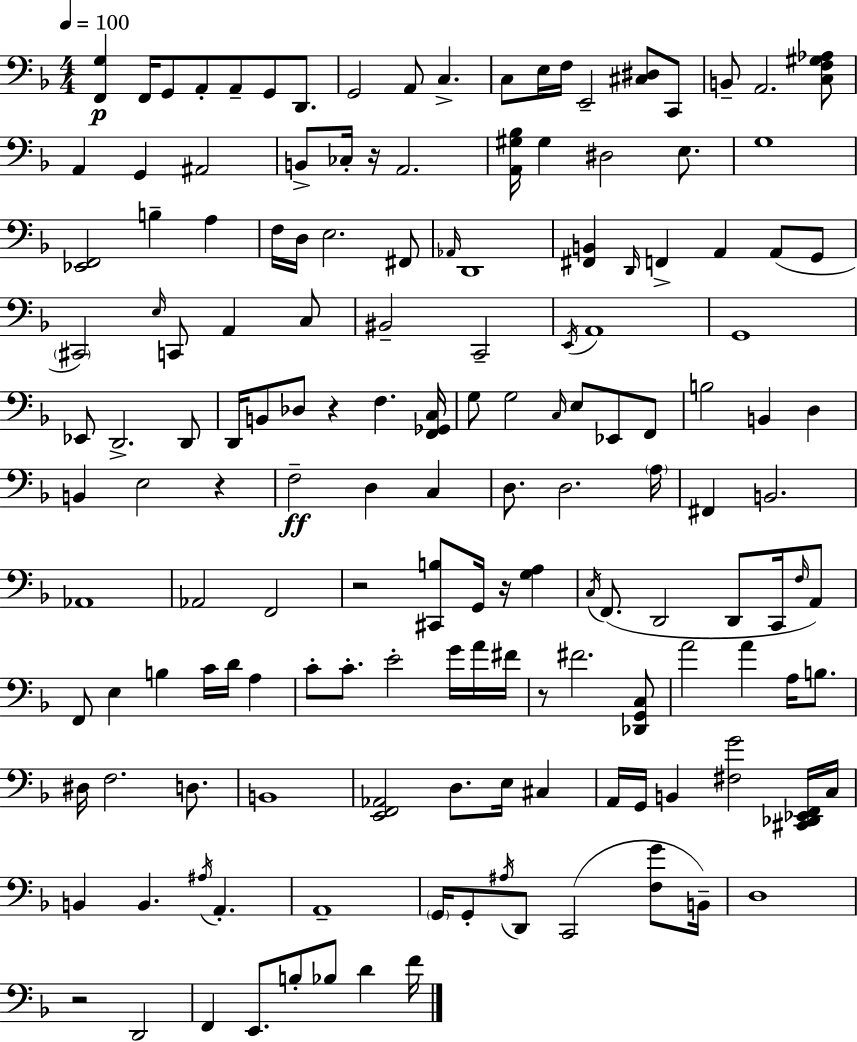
[F2,G3]/q F2/s G2/e A2/e A2/e G2/e D2/e. G2/h A2/e C3/q. C3/e E3/s F3/s E2/h [C#3,D#3]/e C2/e B2/e A2/h. [C3,F3,G#3,Ab3]/e A2/q G2/q A#2/h B2/e Cb3/s R/s A2/h. [A2,G#3,Bb3]/s G#3/q D#3/h E3/e. G3/w [Eb2,F2]/h B3/q A3/q F3/s D3/s E3/h. F#2/e {Ab2/s} D2/w [F#2,B2]/q {D2/s} F2/q A2/q A2/e G2/e C#2/h {E3/s} C2/e A2/q C3/e B#2/h C2/h {E2/s} A2/w G2/w Eb2/e D2/h. D2/e D2/s B2/e Db3/e R/q F3/q. [F2,Gb2,C3]/s G3/e G3/h {C3/s} E3/e Eb2/e F2/e B3/h B2/q D3/q B2/q E3/h R/q F3/h D3/q C3/q D3/e. D3/h. A3/s F#2/q B2/h. Ab2/w Ab2/h F2/h R/h [C#2,B3]/e G2/s R/s [G3,A3]/q {C3/s} F2/e. D2/h D2/e C2/s {F3/s} A2/e F2/e E3/q B3/q C4/s D4/s A3/q C4/e C4/e. E4/h G4/s A4/s F#4/s R/e F#4/h. [Db2,G2,C3]/e A4/h A4/q A3/s B3/e. D#3/s F3/h. D3/e. B2/w [E2,F2,Ab2]/h D3/e. E3/s C#3/q A2/s G2/s B2/q [F#3,G4]/h [C#2,Db2,Eb2,F2]/s C3/s B2/q B2/q. {A#3/s} A2/q. A2/w G2/s G2/e {A#3/s} D2/e C2/h [F3,G4]/e B2/s D3/w R/h D2/h F2/q E2/e. B3/e Bb3/e D4/q F4/s